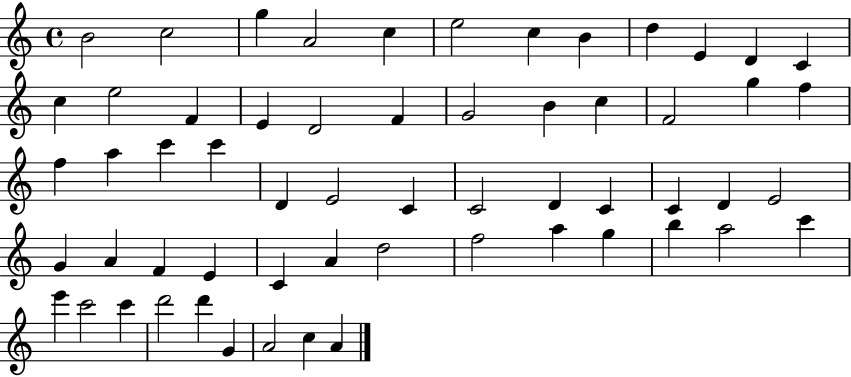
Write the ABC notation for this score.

X:1
T:
M:C
L:1/8
K:C
B4 c4 | g2 A4 c2 | e4 c2 B2 | d2 E2 D2 C2 |
c2 e4 F2 | E2 D4 F2 | G4 B2 c2 | F4 g2 f2 |
f2 a2 c'2 c'2 | D2 E4 C2 | C4 D2 C2 | C2 D2 E4 |
G2 A2 F2 E2 | C2 A2 d4 | f4 a2 g2 | b2 a4 c'2 |
e'2 c'4 c'2 | d'4 d'2 G2 | A4 c2 A2 |]